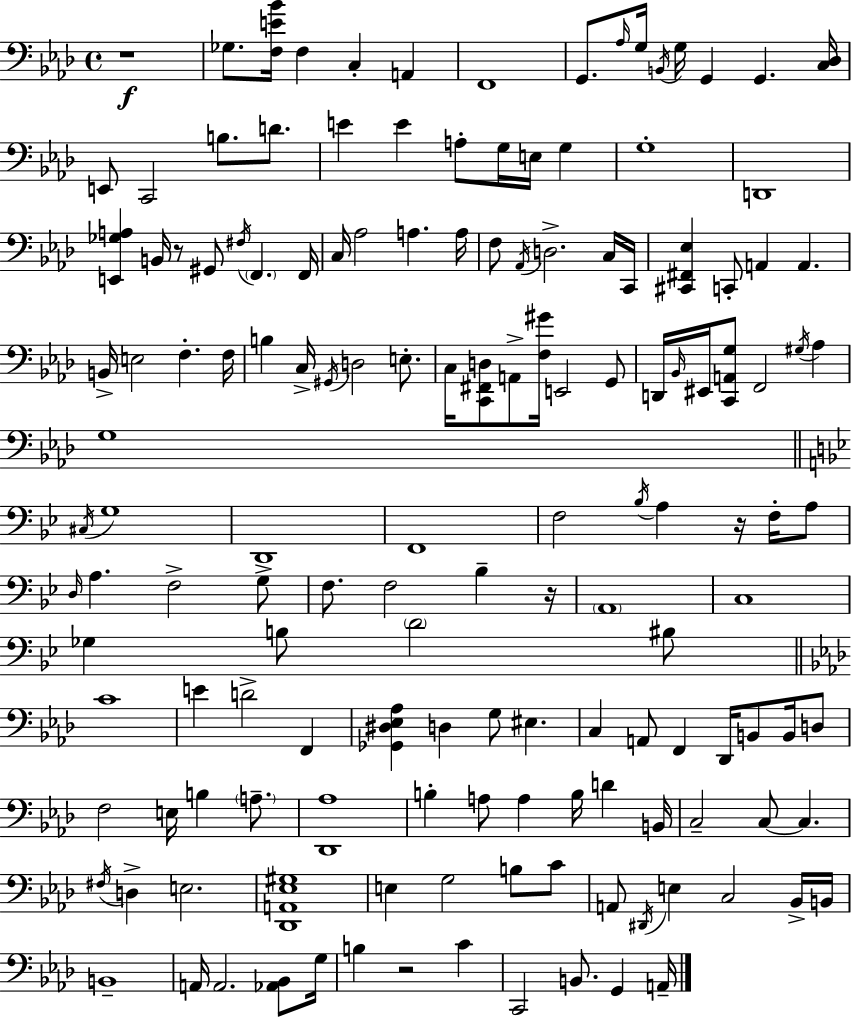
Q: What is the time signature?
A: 4/4